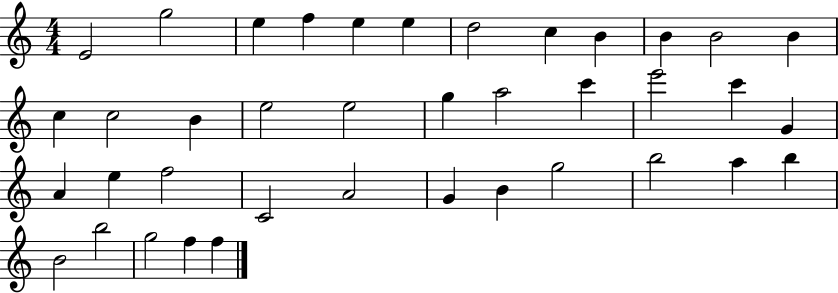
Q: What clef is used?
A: treble